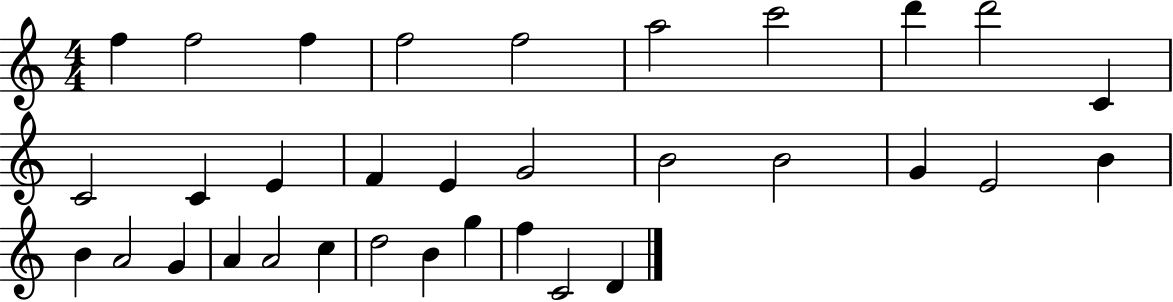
{
  \clef treble
  \numericTimeSignature
  \time 4/4
  \key c \major
  f''4 f''2 f''4 | f''2 f''2 | a''2 c'''2 | d'''4 d'''2 c'4 | \break c'2 c'4 e'4 | f'4 e'4 g'2 | b'2 b'2 | g'4 e'2 b'4 | \break b'4 a'2 g'4 | a'4 a'2 c''4 | d''2 b'4 g''4 | f''4 c'2 d'4 | \break \bar "|."
}